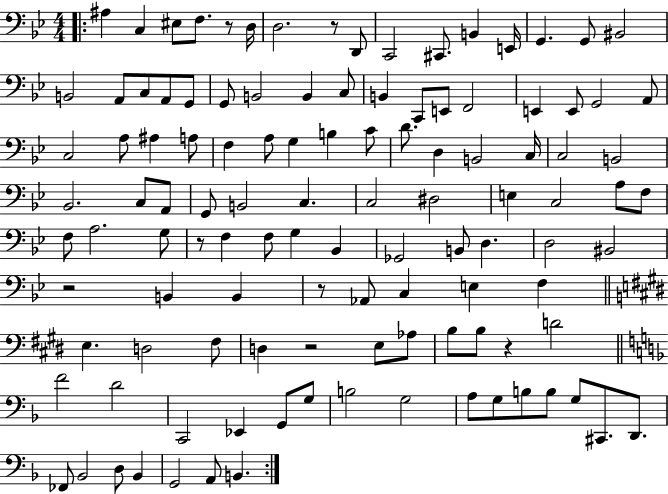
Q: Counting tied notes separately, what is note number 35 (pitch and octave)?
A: A3